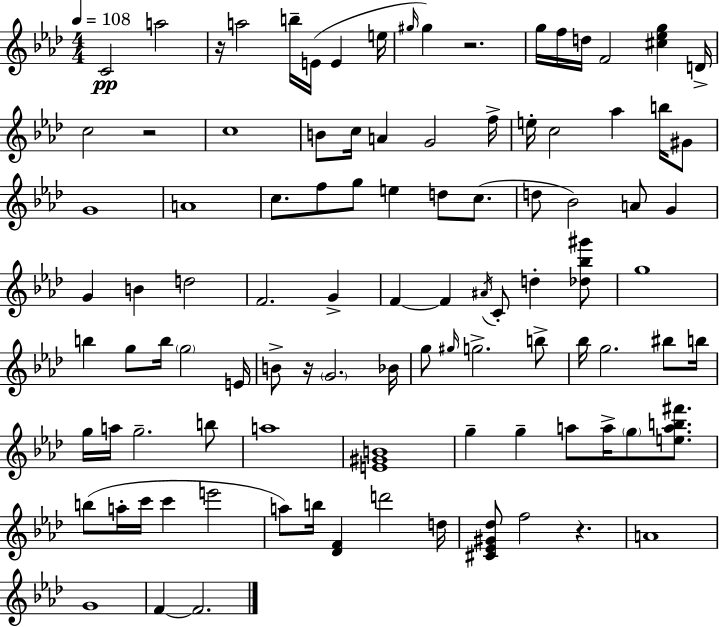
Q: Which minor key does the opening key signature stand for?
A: F minor